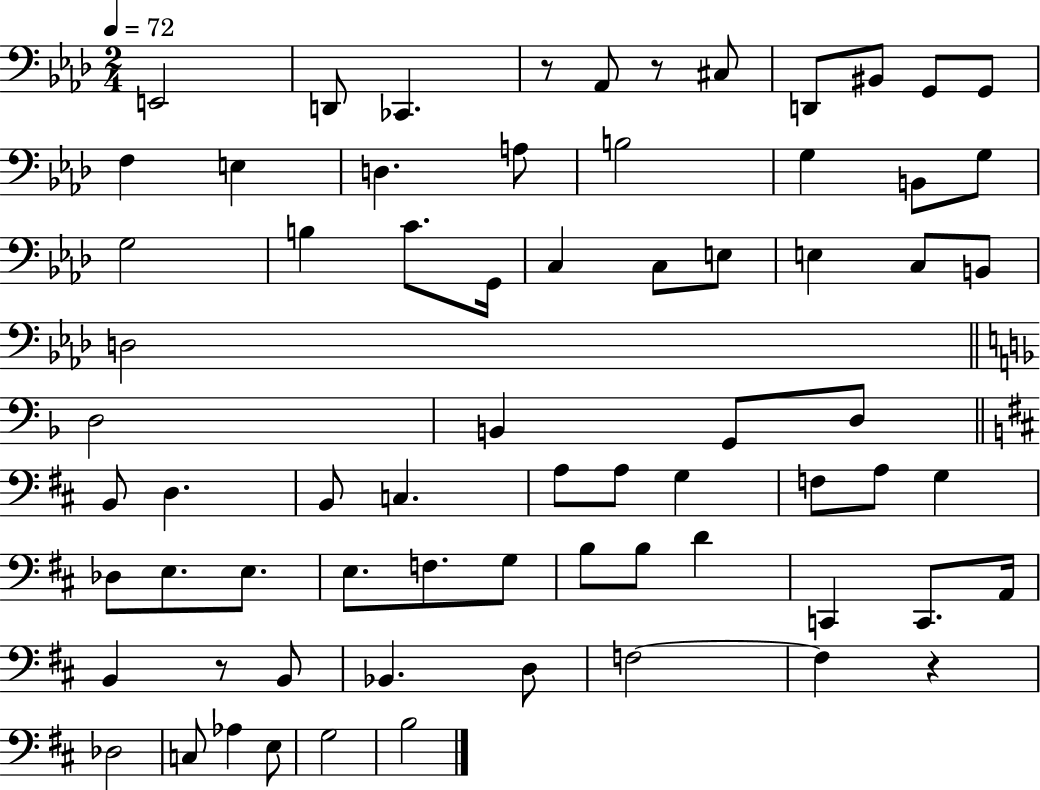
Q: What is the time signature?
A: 2/4